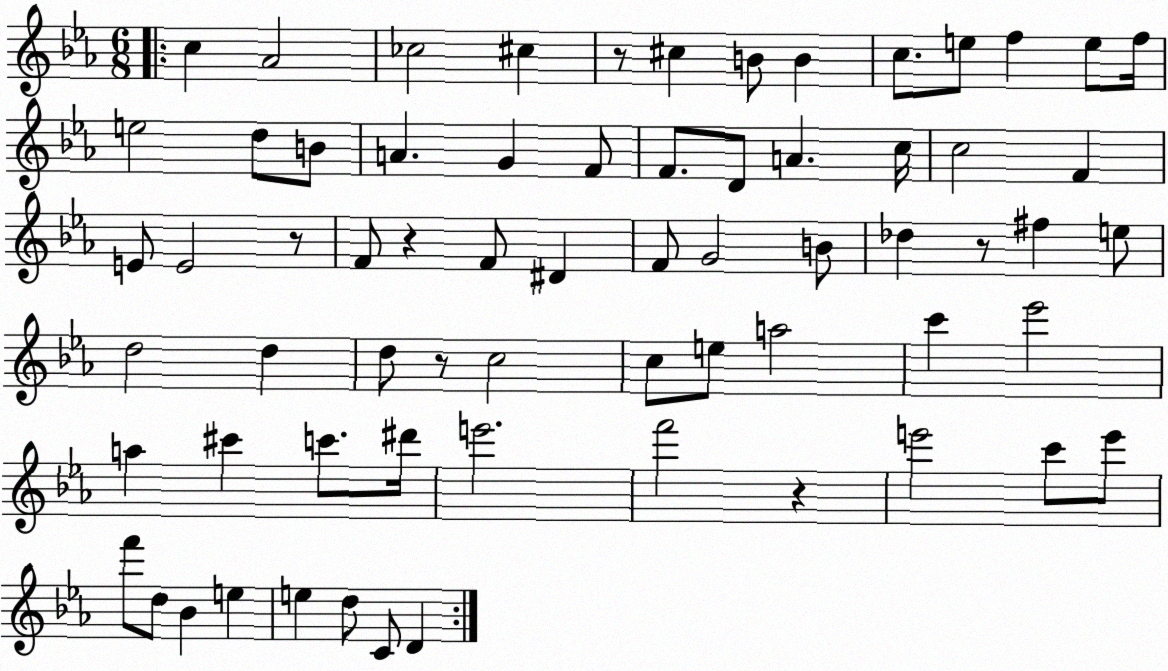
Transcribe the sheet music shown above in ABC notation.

X:1
T:
M:6/8
L:1/8
K:Eb
|: c2 A4 | _c4 ^c2 | z ^c2 =B =B2 | c3/2 =e f2 =e f/2 |
=e4 d =B | =A3 G2 F | F3/2 D =A3 c/2 | c4 F2 |
=E =E4 z | F z2 F ^D2 | F G4 =B | _d2 z ^f2 =e |
d4 d2 | d z c4 | c =e =a4 | c'2 e'4 |
=a2 ^c'2 =c'3/2 ^d'/2 | =e'6 | f'4 z2 | =e'4 c' =e' |
f' d B2 =e2 | =e2 d C D2 :|